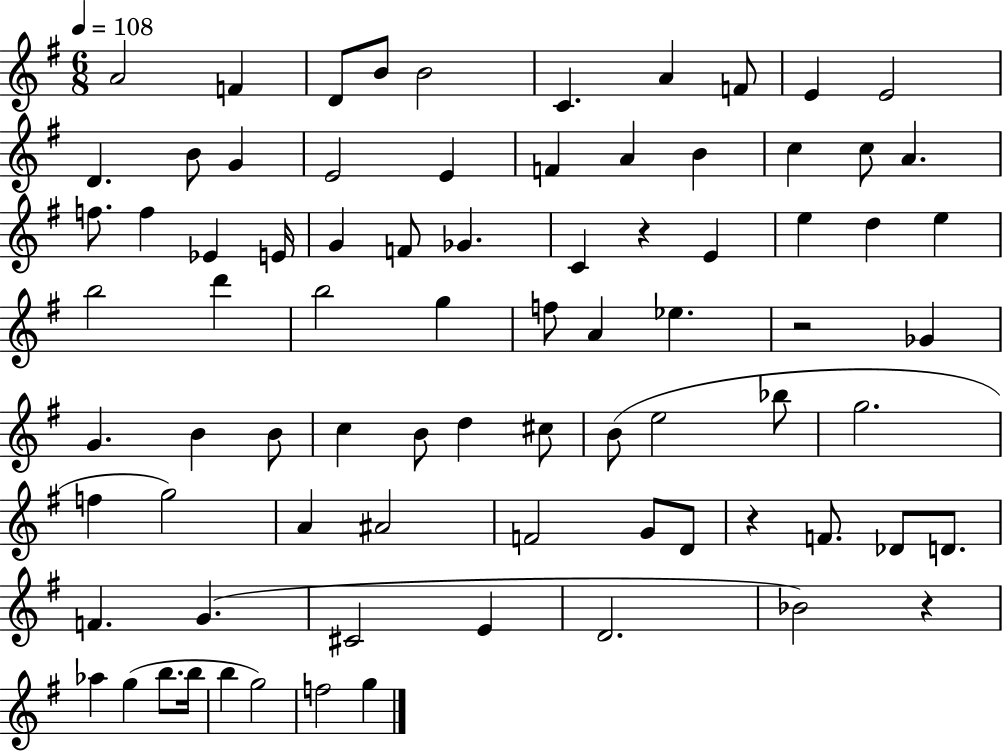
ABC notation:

X:1
T:
M:6/8
L:1/8
Q:1/4=108
K:G
A4 =F2 | D B B4 | C3 A2 =F | E2 E4 |
D3 B G2 | E4 E2 | =F2 A2 B2 | c2 c A3 |
=f3/2 =f2 _E2 =E/2 | G2 =F _G3 | C2 z2 E2 | e2 d2 e2 |
b4 d'2 | b4 g2 | =f A2 _e3 | z4 _G2 |
G3 B2 B | c2 B d2 ^c | (B e4 _b | g6 |
=f2 g4) | A2 ^A4 | =F4 G D | z2 =F3/2 _D =D3/2 |
=F3 (G3 | ^C4 E2 | D6 | _B4) z2 |
_a2 (g2 b3/2 b/2 | b2 g4) | =f4 g2 |]